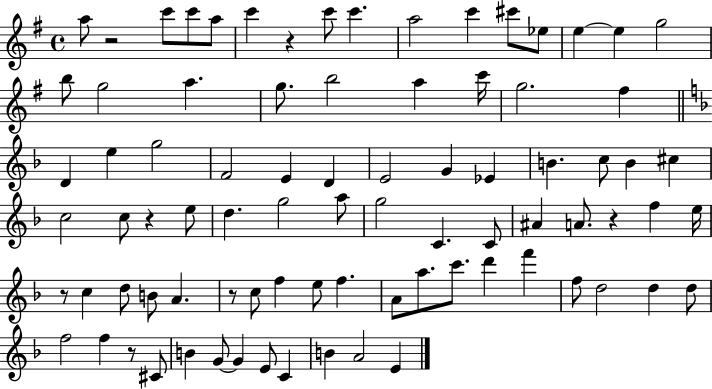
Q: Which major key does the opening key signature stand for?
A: G major